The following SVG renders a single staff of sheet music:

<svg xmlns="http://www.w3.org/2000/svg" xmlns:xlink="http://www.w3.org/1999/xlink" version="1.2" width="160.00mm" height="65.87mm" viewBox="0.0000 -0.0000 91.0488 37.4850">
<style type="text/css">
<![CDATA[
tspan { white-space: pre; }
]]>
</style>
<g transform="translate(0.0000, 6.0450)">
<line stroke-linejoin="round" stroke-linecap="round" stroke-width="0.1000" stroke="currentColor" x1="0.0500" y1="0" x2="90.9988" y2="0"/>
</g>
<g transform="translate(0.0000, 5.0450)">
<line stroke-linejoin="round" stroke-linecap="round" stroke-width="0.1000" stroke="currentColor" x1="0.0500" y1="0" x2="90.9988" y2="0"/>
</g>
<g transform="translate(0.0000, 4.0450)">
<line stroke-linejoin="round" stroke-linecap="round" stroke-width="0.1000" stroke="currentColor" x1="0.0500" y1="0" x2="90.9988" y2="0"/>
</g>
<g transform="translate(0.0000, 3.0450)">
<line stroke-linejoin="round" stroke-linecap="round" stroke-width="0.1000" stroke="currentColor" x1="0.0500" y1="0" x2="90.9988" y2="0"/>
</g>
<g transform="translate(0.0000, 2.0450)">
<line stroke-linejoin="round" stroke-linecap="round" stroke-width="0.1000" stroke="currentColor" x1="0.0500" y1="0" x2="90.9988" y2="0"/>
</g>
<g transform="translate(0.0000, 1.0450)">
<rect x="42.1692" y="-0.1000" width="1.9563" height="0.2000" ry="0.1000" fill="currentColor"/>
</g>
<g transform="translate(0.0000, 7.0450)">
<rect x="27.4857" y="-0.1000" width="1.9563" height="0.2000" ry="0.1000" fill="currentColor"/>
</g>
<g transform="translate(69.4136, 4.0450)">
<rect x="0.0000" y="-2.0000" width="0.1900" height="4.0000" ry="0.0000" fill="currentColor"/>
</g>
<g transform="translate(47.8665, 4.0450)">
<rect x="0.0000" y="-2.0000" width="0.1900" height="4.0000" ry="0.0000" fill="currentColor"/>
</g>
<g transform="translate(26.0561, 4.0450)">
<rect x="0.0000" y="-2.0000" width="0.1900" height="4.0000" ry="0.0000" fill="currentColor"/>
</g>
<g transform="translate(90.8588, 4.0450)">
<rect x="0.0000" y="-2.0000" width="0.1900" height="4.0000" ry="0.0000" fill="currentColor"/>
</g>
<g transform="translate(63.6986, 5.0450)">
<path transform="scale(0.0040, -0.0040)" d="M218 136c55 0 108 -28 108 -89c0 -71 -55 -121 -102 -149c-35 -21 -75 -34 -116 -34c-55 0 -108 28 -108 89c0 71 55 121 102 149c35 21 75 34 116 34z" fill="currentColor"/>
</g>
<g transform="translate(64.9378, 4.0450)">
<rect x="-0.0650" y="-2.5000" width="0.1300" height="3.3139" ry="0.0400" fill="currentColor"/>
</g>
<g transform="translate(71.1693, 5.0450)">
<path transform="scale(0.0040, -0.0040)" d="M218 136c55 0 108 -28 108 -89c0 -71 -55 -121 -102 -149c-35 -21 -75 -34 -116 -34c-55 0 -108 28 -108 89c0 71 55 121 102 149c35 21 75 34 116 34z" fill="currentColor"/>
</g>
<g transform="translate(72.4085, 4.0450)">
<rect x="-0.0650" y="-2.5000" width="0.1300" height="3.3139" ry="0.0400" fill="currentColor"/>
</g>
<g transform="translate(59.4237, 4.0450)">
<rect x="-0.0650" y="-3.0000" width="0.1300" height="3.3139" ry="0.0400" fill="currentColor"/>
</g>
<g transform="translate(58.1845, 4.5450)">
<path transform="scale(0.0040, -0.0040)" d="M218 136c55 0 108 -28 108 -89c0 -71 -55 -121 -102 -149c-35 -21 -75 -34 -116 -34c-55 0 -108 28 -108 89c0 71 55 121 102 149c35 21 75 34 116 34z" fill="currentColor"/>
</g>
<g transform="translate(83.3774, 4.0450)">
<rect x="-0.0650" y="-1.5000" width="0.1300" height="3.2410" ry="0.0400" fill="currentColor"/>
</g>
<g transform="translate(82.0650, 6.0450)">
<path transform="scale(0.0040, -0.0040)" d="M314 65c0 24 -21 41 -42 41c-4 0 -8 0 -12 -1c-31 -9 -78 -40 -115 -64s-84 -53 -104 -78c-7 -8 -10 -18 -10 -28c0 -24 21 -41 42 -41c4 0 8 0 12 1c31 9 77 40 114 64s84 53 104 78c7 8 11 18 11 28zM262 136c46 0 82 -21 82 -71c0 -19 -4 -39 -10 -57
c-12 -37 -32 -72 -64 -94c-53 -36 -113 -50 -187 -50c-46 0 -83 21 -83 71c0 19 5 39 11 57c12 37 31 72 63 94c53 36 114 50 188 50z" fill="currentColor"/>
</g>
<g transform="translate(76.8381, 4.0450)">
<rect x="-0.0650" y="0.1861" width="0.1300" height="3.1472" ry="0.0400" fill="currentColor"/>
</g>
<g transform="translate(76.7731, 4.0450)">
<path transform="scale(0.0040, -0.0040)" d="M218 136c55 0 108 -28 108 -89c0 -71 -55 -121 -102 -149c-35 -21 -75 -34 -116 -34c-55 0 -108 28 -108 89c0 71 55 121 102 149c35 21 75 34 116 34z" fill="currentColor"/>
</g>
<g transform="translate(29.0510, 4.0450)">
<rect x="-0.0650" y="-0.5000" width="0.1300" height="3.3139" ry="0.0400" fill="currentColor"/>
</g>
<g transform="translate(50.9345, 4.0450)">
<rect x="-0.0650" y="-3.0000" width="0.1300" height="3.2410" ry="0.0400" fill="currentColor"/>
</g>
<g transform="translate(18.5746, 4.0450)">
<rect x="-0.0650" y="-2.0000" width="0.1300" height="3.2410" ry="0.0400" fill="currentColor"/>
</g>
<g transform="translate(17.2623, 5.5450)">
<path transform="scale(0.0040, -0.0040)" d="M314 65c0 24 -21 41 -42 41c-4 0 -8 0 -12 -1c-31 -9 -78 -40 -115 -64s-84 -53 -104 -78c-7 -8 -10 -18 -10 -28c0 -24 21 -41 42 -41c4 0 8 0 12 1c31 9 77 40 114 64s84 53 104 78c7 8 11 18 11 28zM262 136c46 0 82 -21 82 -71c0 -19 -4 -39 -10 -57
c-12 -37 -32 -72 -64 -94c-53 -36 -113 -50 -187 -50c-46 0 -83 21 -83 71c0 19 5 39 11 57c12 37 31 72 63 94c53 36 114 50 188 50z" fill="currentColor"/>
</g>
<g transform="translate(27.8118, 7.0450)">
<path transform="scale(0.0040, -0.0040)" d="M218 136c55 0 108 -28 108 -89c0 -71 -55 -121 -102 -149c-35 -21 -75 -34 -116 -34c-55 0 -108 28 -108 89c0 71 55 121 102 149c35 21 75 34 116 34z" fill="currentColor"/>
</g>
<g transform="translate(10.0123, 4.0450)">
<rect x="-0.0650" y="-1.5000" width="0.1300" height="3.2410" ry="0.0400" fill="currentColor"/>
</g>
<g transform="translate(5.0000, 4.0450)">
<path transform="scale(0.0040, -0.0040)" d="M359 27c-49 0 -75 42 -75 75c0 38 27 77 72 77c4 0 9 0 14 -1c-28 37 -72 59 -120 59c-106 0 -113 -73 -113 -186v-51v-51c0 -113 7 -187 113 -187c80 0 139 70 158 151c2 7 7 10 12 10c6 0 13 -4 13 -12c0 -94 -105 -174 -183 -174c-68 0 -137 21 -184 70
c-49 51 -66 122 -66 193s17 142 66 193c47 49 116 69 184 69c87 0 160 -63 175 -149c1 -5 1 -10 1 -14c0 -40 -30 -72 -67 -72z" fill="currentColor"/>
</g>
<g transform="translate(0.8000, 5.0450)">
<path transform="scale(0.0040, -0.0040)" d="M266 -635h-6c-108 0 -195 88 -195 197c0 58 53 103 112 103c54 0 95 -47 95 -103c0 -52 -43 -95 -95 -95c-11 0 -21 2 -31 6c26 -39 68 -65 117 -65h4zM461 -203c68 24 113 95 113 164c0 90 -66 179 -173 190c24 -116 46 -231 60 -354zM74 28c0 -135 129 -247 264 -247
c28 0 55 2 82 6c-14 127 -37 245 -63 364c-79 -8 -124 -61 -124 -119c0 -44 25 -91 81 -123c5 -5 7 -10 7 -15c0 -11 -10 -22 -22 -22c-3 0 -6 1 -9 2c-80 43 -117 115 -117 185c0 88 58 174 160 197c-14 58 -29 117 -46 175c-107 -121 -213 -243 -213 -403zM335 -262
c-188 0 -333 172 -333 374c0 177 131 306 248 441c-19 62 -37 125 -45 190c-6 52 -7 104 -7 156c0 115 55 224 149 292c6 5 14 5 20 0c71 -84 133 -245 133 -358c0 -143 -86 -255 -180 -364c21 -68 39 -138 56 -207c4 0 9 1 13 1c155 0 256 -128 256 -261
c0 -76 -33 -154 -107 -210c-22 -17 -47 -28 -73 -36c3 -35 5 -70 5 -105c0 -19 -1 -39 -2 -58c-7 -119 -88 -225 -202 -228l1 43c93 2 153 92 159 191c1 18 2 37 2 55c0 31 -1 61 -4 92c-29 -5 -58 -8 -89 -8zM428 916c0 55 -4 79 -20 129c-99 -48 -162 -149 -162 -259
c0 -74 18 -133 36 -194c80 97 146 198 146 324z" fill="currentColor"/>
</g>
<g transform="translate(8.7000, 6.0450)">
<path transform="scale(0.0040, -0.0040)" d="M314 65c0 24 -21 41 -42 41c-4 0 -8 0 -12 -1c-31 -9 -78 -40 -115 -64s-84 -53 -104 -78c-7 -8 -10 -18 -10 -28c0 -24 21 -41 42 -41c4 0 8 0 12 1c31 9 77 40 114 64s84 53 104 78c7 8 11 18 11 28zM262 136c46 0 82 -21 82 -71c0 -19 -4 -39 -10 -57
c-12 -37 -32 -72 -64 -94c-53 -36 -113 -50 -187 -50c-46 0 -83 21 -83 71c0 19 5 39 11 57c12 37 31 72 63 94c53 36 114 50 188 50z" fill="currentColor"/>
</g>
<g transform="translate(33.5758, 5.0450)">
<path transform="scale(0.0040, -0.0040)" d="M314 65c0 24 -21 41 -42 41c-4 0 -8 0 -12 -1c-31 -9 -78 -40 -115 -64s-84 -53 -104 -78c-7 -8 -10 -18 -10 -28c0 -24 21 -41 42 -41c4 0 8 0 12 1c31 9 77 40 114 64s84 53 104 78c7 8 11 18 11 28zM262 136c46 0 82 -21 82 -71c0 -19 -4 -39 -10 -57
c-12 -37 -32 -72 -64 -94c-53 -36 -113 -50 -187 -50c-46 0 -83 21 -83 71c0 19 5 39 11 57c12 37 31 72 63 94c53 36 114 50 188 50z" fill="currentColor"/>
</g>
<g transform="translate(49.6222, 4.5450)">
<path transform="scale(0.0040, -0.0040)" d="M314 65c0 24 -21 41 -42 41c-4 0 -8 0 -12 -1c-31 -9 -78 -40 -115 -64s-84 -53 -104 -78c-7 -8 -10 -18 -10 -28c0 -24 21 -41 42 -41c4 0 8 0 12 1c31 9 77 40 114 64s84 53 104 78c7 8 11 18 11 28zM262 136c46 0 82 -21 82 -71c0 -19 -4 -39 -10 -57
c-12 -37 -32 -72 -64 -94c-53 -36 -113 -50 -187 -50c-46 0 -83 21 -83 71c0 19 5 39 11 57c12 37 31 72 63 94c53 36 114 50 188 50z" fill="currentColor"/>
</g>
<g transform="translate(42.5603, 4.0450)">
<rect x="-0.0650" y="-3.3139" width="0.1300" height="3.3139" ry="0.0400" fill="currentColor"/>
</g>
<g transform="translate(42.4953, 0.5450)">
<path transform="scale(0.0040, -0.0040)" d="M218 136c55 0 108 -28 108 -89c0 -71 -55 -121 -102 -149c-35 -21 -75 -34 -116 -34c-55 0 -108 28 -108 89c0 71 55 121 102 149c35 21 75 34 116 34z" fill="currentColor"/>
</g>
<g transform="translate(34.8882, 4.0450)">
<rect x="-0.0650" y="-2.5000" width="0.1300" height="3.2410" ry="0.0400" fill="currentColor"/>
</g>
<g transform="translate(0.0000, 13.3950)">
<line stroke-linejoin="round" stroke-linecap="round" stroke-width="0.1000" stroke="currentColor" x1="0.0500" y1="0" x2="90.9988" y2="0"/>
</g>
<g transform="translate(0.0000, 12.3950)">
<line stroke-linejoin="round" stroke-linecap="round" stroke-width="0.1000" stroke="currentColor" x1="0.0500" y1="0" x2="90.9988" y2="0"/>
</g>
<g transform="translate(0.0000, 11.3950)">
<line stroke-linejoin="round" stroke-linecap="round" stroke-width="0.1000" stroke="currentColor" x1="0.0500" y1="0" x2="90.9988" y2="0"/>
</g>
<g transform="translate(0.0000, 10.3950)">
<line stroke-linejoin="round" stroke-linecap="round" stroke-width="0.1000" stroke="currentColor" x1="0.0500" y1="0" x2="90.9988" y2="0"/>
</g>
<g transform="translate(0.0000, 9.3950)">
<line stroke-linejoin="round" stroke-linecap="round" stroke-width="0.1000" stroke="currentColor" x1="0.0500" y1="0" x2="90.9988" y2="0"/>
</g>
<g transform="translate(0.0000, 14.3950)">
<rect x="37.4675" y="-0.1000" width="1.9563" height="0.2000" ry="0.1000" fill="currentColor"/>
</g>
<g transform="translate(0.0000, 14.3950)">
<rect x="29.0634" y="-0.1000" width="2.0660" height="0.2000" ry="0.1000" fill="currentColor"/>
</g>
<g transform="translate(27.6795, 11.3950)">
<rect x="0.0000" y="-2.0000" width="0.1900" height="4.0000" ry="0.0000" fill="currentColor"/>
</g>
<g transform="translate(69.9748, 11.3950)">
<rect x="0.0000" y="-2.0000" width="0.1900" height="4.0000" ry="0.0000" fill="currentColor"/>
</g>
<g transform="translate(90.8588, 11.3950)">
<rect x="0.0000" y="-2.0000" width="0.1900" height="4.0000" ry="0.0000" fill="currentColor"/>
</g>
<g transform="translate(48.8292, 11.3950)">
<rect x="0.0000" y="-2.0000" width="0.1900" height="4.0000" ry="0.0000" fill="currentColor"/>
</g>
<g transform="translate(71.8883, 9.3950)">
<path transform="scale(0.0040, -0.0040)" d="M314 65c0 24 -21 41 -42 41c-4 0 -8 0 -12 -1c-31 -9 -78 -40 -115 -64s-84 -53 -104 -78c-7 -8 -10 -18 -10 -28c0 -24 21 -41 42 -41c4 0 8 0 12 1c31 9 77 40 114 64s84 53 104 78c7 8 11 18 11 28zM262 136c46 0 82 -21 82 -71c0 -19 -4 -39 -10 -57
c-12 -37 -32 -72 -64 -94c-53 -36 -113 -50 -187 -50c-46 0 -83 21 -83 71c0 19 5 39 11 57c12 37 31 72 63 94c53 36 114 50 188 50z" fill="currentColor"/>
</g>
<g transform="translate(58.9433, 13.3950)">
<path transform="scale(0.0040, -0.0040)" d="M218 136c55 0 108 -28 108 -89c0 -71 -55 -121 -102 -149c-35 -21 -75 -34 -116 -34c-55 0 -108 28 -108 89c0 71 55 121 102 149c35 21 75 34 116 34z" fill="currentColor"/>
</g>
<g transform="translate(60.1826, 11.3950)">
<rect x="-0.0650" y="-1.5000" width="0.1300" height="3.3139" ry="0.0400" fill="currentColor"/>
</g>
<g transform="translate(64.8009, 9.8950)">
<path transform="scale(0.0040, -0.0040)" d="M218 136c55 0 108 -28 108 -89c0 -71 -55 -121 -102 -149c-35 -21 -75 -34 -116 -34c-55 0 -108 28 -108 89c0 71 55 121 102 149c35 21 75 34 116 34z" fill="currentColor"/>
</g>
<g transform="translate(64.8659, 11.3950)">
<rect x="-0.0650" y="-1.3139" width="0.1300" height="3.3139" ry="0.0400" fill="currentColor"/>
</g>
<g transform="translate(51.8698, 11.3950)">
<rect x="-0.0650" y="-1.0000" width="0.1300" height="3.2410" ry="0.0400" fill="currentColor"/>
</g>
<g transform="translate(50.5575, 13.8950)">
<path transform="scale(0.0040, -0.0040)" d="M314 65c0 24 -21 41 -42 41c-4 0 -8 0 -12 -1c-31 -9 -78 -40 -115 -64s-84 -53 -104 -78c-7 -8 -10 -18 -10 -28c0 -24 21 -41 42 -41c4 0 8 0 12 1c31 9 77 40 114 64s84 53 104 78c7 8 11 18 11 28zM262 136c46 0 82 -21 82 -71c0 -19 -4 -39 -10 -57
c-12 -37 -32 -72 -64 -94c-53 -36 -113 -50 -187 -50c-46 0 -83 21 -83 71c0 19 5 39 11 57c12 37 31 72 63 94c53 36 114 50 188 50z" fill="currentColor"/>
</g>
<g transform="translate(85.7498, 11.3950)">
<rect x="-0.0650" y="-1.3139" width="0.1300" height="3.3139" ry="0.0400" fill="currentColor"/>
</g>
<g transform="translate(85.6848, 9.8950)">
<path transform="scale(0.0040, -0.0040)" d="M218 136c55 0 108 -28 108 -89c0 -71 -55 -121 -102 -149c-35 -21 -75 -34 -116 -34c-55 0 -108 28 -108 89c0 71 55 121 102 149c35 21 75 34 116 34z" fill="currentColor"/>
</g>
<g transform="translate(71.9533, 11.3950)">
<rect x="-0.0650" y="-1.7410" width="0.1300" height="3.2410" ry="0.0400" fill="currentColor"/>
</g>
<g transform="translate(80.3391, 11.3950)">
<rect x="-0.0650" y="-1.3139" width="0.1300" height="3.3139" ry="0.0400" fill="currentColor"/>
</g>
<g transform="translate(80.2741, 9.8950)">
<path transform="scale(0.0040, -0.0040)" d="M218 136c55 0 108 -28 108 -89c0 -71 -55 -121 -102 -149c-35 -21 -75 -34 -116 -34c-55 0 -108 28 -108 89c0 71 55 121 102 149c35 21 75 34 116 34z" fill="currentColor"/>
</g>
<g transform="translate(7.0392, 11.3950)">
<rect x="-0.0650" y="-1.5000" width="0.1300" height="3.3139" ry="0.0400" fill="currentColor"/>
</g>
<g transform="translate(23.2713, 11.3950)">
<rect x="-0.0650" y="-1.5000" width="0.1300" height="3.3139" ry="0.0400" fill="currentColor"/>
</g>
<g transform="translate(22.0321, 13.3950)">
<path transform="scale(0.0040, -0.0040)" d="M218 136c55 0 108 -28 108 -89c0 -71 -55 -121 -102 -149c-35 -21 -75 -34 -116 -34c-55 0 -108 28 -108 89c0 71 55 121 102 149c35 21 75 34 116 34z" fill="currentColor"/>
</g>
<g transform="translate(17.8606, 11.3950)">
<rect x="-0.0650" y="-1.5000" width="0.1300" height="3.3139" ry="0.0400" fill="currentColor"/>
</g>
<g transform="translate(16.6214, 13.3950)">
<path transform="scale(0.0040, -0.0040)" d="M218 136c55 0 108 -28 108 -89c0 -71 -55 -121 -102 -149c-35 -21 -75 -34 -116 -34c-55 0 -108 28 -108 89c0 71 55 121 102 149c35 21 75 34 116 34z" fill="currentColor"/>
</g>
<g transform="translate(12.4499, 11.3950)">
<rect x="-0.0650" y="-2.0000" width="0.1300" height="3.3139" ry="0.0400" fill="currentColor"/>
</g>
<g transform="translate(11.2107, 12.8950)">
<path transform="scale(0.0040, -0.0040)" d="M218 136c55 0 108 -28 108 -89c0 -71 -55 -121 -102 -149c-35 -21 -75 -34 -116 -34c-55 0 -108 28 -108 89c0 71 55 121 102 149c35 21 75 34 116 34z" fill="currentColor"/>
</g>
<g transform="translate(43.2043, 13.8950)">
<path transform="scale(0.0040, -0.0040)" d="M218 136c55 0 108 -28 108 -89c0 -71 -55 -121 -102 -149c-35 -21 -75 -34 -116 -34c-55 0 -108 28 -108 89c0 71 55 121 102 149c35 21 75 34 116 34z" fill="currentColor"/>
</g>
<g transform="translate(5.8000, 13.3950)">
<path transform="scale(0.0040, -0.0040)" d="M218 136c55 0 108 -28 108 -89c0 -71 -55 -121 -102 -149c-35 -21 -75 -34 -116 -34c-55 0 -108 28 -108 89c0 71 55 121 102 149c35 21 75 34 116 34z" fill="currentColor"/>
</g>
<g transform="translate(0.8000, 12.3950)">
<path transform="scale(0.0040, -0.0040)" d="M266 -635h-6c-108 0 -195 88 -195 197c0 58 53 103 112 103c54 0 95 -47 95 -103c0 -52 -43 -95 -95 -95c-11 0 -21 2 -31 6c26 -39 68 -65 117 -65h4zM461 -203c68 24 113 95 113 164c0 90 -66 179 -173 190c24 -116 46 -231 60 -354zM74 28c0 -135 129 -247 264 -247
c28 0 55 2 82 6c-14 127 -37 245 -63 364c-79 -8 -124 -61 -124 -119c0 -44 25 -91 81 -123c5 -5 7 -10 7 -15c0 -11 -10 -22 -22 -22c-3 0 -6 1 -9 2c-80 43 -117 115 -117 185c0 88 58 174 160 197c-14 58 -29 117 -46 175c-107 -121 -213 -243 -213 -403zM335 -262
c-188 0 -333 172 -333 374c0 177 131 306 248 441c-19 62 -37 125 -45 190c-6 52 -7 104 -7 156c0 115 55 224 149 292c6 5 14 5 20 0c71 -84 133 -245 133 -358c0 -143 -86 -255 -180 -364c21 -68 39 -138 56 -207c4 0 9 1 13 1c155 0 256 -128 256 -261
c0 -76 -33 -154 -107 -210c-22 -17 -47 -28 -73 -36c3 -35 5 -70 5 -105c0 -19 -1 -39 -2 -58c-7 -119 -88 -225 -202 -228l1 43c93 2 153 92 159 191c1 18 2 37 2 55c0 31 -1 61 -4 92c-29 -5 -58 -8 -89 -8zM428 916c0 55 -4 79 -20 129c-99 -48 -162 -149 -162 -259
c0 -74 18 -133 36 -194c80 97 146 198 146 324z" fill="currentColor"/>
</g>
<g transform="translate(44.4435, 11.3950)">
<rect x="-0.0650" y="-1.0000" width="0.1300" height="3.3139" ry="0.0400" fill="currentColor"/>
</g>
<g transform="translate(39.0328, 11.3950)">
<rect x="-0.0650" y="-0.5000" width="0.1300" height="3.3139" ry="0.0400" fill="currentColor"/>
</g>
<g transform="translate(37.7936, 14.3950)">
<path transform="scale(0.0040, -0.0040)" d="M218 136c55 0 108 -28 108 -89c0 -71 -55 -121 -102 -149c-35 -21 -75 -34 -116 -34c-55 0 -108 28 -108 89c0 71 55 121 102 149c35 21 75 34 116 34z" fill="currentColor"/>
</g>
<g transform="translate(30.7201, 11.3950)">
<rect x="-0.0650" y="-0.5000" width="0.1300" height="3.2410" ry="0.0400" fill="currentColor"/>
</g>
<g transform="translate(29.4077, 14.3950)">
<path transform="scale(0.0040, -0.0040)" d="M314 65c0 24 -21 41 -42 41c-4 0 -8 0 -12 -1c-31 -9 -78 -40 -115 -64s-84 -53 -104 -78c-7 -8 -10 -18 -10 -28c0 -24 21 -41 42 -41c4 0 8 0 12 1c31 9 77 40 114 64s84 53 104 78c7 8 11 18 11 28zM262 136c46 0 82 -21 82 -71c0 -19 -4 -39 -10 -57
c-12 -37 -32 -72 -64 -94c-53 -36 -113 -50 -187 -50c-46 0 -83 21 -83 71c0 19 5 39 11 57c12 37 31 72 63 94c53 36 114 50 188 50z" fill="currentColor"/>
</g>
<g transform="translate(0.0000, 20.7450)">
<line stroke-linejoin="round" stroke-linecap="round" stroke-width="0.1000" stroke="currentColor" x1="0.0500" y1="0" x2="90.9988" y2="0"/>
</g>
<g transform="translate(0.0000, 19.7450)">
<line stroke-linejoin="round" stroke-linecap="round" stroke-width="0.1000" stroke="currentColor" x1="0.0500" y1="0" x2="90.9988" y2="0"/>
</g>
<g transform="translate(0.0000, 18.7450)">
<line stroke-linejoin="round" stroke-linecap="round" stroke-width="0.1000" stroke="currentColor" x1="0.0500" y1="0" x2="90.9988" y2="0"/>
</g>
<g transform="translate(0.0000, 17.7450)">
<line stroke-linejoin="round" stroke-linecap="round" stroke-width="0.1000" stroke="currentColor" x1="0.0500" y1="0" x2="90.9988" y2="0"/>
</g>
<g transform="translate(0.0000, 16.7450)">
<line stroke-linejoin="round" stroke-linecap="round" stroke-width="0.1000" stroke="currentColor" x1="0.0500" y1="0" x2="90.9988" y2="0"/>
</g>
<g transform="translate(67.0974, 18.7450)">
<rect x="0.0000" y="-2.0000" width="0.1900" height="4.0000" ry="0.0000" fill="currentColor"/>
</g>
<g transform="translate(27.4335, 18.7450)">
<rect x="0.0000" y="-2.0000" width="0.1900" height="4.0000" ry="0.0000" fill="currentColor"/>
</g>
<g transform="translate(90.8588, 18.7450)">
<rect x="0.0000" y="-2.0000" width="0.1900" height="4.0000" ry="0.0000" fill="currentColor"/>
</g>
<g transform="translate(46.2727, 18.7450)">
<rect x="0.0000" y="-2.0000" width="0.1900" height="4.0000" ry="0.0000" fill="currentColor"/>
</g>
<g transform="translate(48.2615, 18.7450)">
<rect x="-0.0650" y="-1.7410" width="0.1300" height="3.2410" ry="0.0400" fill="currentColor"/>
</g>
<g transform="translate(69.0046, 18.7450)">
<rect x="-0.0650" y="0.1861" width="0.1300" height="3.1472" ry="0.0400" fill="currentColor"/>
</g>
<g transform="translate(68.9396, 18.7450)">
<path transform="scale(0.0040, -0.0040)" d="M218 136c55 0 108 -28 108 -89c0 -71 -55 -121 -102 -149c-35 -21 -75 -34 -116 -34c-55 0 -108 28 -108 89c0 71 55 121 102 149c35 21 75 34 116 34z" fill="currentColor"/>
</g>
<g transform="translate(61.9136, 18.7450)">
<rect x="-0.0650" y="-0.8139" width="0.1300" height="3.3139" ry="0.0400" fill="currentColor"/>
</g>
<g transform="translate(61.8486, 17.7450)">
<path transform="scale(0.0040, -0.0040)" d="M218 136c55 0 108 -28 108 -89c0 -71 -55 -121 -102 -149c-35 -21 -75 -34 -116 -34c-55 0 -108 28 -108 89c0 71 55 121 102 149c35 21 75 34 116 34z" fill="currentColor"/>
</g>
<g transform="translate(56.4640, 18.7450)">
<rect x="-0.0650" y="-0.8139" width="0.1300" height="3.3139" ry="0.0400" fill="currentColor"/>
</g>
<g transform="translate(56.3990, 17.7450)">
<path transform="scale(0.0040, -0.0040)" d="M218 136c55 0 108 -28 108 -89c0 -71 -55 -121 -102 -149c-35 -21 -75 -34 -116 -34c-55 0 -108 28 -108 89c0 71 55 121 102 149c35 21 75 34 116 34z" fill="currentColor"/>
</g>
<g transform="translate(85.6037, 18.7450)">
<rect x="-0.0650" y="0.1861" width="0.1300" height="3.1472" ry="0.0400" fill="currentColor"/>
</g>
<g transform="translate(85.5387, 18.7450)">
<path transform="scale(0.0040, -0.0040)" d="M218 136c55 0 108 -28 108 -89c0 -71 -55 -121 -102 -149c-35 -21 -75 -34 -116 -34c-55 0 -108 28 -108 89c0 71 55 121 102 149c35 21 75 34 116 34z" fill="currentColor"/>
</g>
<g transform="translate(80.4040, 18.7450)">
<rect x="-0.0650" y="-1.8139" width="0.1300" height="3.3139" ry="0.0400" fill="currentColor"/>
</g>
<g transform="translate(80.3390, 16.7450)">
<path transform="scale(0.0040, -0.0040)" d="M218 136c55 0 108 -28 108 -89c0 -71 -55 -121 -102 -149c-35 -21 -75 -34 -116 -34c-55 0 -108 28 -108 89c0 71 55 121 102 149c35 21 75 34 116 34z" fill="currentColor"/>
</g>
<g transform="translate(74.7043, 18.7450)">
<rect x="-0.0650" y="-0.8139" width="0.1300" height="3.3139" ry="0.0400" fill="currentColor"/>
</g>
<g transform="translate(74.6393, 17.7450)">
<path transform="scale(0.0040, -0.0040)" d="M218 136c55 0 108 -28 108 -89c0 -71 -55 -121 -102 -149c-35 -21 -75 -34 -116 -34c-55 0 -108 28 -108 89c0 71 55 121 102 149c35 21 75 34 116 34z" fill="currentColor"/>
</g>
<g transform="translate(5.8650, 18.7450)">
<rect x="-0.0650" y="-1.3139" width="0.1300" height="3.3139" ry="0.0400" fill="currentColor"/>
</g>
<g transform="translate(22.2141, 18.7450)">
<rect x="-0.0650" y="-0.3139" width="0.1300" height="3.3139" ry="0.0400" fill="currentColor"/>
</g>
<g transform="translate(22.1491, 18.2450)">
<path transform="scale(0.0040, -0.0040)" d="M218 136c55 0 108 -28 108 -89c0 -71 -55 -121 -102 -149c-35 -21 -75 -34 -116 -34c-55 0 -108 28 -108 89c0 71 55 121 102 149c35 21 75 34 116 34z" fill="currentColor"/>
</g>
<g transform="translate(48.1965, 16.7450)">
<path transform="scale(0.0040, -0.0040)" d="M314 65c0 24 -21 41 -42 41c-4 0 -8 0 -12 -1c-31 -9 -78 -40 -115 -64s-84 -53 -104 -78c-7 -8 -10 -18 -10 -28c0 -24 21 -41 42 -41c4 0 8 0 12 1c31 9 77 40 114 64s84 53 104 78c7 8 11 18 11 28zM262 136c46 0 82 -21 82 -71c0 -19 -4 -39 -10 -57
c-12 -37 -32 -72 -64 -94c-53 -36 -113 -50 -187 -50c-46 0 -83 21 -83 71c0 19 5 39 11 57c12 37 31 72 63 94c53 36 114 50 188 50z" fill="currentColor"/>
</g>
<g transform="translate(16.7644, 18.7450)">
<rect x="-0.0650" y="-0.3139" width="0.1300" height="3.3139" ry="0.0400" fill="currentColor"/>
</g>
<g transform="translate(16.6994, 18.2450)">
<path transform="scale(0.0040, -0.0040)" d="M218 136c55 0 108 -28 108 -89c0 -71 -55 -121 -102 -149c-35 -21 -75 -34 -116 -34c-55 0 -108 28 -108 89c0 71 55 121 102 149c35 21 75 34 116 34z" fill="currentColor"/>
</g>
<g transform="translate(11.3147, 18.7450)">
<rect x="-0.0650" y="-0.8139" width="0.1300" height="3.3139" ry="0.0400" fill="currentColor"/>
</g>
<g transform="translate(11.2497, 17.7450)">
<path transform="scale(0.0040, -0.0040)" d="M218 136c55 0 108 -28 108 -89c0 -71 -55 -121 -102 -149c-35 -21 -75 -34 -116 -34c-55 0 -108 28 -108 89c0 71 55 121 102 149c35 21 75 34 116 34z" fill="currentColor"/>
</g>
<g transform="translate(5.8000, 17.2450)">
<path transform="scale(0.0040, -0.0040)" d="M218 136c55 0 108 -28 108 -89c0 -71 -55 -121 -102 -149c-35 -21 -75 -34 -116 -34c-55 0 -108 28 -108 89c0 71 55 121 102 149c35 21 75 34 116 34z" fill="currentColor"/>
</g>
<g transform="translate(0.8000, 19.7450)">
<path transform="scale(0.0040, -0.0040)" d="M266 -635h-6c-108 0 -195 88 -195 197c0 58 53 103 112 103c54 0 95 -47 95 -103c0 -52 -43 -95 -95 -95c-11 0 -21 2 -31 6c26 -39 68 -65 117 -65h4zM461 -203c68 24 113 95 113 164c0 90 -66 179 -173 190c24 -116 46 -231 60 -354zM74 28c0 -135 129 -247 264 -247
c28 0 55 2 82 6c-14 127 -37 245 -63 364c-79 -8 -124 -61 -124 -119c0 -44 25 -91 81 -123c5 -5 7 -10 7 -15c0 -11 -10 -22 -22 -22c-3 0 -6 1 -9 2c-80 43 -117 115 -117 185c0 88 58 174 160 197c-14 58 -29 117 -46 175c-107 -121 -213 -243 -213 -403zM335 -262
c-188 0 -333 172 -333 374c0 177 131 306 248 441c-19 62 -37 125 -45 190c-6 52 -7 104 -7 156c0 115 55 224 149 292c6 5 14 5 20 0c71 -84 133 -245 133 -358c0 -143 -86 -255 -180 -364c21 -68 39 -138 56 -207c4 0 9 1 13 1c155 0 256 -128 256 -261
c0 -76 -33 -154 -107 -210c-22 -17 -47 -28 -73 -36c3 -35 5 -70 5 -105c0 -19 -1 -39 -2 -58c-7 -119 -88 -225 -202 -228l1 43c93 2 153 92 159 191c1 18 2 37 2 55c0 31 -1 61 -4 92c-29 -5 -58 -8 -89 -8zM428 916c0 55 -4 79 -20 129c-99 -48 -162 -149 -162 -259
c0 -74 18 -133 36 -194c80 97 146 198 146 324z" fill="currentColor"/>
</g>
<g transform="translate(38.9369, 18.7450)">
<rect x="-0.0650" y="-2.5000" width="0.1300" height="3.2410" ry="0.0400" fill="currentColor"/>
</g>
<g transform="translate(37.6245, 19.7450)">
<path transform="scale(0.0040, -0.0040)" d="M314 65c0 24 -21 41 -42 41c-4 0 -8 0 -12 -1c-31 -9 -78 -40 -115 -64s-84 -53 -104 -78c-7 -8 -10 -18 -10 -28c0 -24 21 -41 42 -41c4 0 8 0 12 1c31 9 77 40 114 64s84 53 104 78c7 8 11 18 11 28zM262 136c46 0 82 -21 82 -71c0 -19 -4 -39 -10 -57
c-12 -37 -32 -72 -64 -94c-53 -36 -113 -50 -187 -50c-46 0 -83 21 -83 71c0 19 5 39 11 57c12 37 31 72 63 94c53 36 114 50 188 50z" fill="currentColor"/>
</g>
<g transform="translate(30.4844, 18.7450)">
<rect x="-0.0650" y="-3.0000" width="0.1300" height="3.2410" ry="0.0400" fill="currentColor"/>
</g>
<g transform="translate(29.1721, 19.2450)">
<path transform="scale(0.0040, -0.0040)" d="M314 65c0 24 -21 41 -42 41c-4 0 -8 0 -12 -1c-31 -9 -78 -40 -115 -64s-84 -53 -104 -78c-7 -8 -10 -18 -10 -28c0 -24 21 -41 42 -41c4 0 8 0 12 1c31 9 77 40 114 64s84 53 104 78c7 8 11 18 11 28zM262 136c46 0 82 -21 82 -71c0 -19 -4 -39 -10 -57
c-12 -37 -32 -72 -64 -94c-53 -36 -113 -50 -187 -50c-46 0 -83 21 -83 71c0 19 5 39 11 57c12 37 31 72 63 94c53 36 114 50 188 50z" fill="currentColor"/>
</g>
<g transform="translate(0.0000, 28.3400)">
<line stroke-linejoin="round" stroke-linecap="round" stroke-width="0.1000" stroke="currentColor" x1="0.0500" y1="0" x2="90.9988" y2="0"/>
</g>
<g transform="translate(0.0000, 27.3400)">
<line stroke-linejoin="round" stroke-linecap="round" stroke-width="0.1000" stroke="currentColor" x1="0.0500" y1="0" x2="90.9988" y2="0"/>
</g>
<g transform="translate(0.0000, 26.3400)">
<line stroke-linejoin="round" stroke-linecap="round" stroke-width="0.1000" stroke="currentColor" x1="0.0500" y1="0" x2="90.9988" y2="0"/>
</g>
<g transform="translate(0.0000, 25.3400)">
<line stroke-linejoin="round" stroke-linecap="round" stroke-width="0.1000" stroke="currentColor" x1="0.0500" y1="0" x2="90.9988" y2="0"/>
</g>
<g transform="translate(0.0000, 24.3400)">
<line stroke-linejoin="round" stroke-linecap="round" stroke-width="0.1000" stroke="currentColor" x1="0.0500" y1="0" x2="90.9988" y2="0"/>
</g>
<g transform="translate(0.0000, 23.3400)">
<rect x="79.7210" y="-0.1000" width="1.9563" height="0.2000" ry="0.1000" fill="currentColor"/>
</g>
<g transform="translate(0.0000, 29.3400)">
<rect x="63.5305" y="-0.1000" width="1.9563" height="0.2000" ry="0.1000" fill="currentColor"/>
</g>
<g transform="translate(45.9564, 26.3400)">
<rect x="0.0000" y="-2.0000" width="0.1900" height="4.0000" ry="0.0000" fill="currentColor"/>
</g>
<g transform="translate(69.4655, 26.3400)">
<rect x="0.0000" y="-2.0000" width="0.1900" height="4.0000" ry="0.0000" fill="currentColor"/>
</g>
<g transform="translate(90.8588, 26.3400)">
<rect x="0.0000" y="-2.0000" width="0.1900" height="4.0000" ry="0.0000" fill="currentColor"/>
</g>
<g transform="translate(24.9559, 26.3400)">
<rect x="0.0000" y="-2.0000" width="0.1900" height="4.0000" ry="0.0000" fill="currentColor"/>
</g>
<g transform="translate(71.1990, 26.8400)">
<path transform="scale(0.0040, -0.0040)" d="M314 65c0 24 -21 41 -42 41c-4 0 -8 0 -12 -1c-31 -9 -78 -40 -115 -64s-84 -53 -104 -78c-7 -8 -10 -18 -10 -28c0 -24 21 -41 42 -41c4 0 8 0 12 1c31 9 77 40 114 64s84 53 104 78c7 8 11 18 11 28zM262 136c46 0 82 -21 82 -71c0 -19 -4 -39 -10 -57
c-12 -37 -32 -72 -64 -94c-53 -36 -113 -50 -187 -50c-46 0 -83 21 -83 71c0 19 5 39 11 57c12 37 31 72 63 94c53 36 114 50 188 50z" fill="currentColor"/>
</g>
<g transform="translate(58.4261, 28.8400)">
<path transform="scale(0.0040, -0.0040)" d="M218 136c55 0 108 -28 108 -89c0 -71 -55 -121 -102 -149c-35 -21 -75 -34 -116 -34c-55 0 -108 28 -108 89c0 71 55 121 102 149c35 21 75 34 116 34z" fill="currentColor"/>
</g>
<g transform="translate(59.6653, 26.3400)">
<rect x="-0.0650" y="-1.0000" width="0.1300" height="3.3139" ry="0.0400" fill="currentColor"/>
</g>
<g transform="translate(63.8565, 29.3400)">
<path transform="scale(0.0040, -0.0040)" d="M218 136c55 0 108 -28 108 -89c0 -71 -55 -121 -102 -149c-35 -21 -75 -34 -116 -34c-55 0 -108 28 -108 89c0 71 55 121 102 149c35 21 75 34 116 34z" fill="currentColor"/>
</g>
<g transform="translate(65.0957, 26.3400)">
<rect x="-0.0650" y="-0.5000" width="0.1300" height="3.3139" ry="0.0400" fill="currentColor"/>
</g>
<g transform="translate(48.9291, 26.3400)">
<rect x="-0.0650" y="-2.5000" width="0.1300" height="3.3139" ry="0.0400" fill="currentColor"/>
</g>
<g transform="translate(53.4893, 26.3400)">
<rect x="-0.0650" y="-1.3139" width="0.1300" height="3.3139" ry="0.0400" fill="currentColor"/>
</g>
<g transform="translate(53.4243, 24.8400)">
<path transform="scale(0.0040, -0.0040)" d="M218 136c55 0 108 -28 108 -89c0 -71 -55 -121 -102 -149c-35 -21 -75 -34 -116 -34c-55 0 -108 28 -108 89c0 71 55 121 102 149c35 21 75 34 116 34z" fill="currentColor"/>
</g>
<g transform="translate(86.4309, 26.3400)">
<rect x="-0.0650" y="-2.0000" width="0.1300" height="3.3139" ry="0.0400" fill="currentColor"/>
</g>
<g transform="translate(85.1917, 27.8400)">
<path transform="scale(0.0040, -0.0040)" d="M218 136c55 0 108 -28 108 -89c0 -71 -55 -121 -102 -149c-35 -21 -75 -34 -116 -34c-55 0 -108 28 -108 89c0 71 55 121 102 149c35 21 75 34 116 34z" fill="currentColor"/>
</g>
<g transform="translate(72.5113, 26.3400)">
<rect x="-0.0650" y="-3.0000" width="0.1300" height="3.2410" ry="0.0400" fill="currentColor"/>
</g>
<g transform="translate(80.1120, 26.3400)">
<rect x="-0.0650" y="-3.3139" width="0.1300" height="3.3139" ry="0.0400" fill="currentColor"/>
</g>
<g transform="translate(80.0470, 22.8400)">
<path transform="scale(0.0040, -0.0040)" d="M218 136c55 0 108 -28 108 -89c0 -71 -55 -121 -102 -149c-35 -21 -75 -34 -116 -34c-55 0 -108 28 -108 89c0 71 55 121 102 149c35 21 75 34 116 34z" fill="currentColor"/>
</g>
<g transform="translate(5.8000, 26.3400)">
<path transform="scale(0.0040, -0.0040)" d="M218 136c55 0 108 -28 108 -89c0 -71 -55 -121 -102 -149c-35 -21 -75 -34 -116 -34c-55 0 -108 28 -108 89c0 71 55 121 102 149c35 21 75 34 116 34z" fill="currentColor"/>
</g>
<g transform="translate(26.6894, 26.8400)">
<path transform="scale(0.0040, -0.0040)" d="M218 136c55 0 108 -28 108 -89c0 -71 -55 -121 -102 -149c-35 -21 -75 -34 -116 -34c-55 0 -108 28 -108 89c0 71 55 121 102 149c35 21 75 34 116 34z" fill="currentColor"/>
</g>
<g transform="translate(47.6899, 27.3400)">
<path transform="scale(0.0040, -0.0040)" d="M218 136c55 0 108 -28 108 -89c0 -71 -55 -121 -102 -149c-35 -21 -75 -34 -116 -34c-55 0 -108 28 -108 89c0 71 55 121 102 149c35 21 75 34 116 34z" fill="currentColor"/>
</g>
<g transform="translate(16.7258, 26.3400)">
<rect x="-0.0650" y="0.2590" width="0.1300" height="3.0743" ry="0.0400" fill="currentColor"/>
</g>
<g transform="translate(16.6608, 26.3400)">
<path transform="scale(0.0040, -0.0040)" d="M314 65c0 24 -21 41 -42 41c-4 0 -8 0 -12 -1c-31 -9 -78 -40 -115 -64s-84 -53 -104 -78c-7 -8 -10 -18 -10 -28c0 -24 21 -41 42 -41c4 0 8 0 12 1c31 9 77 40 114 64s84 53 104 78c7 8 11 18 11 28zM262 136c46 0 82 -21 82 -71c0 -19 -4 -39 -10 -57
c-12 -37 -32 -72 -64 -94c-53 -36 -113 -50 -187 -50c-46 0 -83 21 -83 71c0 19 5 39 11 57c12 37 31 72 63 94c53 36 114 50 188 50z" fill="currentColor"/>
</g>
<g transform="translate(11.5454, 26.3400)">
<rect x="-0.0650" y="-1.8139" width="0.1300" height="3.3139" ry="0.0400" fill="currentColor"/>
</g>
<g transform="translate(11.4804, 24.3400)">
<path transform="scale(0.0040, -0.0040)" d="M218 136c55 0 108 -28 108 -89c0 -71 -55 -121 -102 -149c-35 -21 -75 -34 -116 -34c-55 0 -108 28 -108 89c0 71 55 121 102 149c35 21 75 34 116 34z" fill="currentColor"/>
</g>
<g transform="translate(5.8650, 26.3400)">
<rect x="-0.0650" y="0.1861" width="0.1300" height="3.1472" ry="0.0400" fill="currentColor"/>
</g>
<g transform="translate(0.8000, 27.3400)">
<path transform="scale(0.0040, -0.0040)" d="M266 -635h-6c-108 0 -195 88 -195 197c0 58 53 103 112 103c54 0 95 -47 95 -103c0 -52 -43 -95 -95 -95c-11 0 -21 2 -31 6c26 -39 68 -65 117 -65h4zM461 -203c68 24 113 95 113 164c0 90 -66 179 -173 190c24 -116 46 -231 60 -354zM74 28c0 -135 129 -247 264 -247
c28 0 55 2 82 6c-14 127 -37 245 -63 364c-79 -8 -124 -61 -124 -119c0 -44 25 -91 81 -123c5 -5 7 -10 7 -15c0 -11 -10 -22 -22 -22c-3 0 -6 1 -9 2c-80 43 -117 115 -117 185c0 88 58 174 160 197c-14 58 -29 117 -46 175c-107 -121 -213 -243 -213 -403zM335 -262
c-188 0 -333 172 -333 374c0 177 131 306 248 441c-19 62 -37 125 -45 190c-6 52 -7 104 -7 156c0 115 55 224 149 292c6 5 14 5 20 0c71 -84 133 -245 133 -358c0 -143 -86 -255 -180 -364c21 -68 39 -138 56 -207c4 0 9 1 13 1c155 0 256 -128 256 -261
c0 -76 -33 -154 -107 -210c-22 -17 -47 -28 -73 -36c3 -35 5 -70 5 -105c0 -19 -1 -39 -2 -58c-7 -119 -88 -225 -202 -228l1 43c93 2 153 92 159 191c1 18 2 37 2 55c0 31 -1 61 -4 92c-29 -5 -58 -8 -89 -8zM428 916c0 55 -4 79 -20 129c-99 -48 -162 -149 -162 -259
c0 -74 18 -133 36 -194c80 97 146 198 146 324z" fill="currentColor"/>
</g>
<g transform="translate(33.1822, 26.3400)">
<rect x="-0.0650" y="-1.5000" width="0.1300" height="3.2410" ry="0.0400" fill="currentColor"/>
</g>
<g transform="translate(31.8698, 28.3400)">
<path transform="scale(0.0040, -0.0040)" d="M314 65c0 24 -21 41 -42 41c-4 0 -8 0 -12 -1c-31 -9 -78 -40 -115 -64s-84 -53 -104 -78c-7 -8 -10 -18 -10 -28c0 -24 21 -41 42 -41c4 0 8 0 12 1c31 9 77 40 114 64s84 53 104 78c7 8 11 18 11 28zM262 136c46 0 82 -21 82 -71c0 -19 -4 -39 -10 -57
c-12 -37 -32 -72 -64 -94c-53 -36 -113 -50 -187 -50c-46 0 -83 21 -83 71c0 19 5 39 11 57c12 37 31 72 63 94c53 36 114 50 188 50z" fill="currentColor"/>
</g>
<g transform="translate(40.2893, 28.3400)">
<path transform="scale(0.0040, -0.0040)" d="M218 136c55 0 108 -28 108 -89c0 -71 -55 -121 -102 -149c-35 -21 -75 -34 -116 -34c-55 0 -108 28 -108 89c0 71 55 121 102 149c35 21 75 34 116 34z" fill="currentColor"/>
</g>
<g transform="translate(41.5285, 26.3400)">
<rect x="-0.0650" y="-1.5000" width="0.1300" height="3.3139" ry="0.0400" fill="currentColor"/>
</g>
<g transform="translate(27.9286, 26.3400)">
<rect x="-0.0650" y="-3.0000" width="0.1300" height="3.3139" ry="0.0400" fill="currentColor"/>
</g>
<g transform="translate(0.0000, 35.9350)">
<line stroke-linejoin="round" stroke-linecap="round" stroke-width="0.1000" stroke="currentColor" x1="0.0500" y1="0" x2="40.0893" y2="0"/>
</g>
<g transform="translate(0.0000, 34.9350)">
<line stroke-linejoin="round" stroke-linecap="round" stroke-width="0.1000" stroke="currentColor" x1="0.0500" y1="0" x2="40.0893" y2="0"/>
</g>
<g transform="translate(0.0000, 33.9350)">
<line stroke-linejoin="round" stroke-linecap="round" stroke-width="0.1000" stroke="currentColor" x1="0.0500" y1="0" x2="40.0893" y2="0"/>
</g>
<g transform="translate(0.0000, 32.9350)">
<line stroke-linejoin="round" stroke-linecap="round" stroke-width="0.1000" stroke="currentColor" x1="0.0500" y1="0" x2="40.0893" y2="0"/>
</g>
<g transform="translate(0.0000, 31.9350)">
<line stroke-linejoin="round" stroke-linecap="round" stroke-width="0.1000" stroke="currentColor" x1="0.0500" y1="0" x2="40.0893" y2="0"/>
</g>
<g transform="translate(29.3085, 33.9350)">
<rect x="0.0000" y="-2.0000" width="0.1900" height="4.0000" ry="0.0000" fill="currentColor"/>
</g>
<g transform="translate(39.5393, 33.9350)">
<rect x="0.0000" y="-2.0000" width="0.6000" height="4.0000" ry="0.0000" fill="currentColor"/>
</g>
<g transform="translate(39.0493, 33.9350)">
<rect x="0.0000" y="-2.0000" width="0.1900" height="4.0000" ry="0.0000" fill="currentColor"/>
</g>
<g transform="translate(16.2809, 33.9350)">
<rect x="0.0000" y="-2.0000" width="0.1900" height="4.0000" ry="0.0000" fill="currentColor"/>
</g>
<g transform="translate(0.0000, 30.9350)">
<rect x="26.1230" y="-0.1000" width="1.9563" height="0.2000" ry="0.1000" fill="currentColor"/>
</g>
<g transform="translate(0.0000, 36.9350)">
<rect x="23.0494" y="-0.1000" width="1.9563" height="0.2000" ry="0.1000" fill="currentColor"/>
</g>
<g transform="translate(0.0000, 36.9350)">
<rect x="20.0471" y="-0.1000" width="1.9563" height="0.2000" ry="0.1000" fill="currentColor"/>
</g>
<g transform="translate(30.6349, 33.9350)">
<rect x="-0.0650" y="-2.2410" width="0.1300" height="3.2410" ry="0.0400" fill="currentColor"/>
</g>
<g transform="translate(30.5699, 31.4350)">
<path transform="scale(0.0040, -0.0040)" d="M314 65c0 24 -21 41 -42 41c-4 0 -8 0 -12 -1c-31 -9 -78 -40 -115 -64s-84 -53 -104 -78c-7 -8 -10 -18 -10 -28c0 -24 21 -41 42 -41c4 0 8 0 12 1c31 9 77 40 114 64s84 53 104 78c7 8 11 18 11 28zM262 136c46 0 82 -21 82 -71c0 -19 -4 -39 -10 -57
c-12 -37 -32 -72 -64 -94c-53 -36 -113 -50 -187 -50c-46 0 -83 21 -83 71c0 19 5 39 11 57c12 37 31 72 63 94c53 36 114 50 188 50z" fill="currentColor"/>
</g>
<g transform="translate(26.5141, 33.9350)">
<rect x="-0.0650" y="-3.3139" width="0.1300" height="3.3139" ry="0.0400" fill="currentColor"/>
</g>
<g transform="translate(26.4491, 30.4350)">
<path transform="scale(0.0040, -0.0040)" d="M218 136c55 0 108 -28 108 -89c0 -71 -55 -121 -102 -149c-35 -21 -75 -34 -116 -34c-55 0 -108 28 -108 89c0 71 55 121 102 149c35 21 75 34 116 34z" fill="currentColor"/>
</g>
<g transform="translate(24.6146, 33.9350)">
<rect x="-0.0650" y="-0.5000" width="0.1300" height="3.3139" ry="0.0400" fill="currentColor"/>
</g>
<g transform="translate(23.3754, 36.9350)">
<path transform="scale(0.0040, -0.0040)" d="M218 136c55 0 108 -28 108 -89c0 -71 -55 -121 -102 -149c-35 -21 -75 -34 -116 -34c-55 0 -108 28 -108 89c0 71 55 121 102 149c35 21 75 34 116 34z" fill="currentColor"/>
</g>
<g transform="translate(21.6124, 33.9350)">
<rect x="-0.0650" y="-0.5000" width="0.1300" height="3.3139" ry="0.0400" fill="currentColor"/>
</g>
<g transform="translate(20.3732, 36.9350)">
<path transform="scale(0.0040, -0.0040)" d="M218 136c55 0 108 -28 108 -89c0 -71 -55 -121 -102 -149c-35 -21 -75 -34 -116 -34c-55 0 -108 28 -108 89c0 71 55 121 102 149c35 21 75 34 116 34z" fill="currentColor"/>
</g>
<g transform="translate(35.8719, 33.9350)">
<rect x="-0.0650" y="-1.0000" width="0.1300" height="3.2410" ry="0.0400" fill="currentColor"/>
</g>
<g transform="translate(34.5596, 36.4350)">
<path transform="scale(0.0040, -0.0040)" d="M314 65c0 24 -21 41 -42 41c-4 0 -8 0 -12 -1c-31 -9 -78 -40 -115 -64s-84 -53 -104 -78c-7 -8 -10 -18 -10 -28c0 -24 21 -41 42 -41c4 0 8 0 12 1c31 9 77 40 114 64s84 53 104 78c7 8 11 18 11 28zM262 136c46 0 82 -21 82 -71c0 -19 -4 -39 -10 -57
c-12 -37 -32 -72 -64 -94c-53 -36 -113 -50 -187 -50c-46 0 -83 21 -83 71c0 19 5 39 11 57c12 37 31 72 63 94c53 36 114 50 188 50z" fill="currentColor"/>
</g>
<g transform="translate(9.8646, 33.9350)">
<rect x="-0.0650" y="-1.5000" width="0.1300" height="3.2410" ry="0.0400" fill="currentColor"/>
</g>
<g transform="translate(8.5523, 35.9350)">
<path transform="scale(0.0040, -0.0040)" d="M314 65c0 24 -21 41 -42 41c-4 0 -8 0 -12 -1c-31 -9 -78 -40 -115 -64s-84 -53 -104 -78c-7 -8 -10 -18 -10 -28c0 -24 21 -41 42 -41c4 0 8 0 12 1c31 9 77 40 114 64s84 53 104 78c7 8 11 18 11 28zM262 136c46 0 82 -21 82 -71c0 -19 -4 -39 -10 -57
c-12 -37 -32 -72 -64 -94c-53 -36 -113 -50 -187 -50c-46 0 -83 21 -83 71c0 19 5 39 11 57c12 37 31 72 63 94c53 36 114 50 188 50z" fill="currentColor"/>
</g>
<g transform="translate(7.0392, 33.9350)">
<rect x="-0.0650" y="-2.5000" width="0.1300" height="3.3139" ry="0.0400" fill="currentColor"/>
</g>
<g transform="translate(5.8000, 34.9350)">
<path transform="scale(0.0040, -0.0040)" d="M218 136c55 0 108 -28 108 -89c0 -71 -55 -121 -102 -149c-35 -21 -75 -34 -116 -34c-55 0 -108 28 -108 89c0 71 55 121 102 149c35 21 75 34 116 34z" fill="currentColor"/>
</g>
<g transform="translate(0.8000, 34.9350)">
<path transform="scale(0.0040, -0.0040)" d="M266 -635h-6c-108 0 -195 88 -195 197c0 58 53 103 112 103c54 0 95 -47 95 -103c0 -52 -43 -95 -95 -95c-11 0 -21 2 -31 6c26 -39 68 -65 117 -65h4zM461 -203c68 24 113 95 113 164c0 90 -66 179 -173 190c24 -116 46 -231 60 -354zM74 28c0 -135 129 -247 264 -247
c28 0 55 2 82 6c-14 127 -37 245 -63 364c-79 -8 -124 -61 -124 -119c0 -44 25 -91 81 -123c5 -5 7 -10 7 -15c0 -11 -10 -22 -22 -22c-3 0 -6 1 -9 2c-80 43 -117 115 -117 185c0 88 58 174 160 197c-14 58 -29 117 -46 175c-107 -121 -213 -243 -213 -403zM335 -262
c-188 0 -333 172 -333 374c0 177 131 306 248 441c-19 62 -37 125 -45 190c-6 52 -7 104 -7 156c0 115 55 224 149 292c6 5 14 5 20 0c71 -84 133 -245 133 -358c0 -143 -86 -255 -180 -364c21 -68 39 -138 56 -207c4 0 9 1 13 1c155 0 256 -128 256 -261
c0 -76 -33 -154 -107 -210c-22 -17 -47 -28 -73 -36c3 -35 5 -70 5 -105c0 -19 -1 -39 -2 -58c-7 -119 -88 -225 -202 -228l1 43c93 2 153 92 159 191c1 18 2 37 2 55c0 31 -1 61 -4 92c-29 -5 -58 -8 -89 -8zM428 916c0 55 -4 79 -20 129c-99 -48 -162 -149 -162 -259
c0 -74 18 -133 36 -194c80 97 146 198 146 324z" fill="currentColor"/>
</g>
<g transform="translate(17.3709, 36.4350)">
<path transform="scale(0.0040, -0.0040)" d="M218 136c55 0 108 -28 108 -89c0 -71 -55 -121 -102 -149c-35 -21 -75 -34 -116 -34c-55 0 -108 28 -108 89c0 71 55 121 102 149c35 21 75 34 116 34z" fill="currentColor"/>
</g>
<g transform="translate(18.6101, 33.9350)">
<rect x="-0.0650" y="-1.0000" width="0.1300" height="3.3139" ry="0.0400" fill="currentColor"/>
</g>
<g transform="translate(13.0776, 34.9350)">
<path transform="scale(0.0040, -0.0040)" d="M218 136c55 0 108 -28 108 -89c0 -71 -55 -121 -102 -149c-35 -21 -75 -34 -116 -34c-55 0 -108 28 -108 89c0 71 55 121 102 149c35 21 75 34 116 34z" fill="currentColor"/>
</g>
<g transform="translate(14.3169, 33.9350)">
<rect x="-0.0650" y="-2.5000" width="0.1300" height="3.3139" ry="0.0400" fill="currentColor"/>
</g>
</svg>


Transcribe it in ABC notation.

X:1
T:
M:C
L:1/8
K:C
E4 F4 | C2 G4 b2 | A4 A2 G2 | G2 B2 E4 |
E2 F2 E2 E2 | C4 C2 D2 | D4 E2 e2 | f4 e2 e2 |
e2 d2 c2 c2 | A4 G4 | f4 d2 d2 | B2 d2 f2 B2 |
B2 f2 B4 | A2 E4 E2 | G2 e2 D2 C2 | A4 b2 F2 |
G2 E4 G2 | D2 C2 C2 b2 | g4 D4 |]